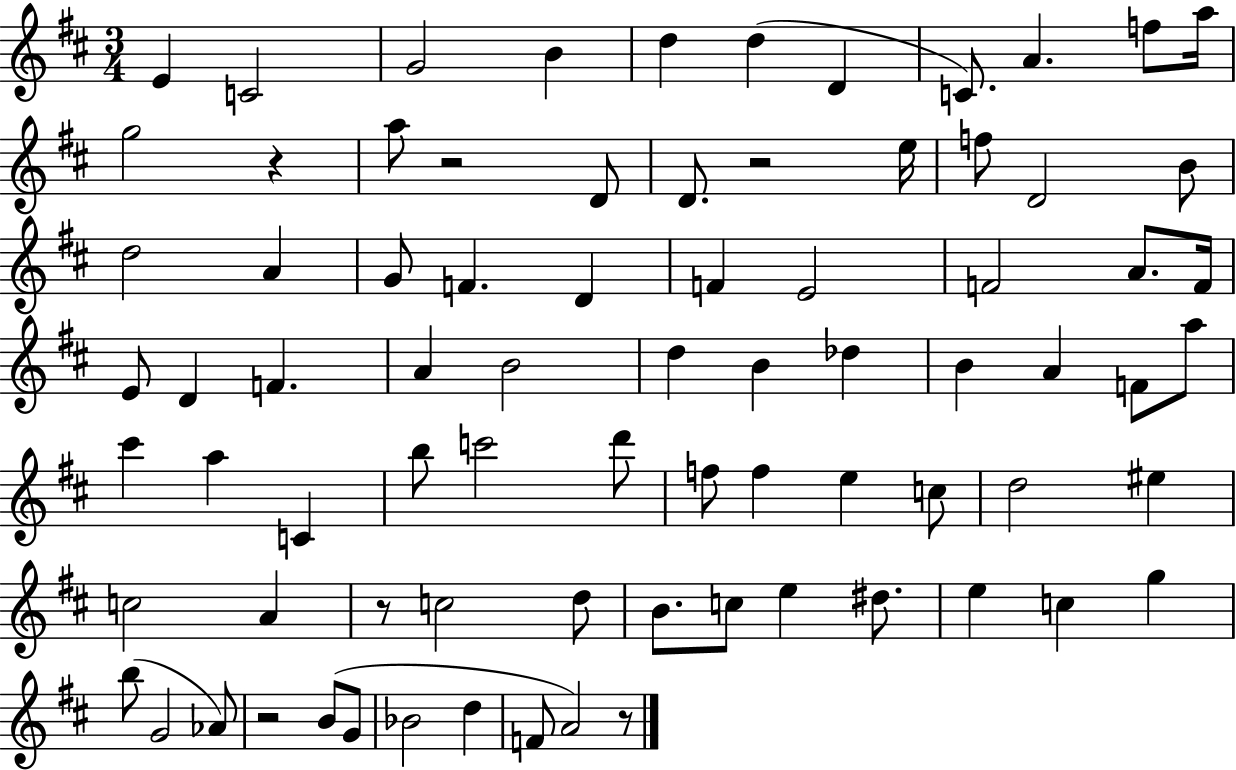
E4/q C4/h G4/h B4/q D5/q D5/q D4/q C4/e. A4/q. F5/e A5/s G5/h R/q A5/e R/h D4/e D4/e. R/h E5/s F5/e D4/h B4/e D5/h A4/q G4/e F4/q. D4/q F4/q E4/h F4/h A4/e. F4/s E4/e D4/q F4/q. A4/q B4/h D5/q B4/q Db5/q B4/q A4/q F4/e A5/e C#6/q A5/q C4/q B5/e C6/h D6/e F5/e F5/q E5/q C5/e D5/h E#5/q C5/h A4/q R/e C5/h D5/e B4/e. C5/e E5/q D#5/e. E5/q C5/q G5/q B5/e G4/h Ab4/e R/h B4/e G4/e Bb4/h D5/q F4/e A4/h R/e